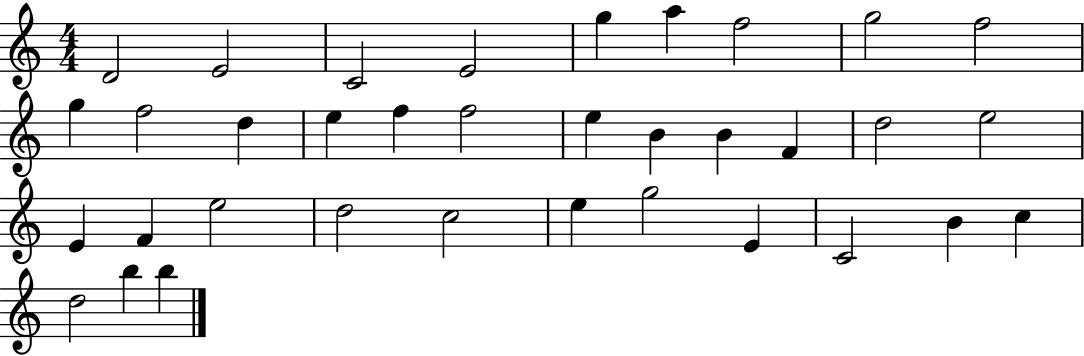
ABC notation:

X:1
T:
M:4/4
L:1/8
K:C
D4 E4 | C4 E4 | g2 a2 f4 | g4 f4 |
g2 f4 d2 | e2 f2 f4 | e2 B2 B2 F2 | d4 e4 |
E2 F2 e4 | d4 c4 | e2 g4 E2 | C4 B2 c2 |
d4 b2 b2 |]